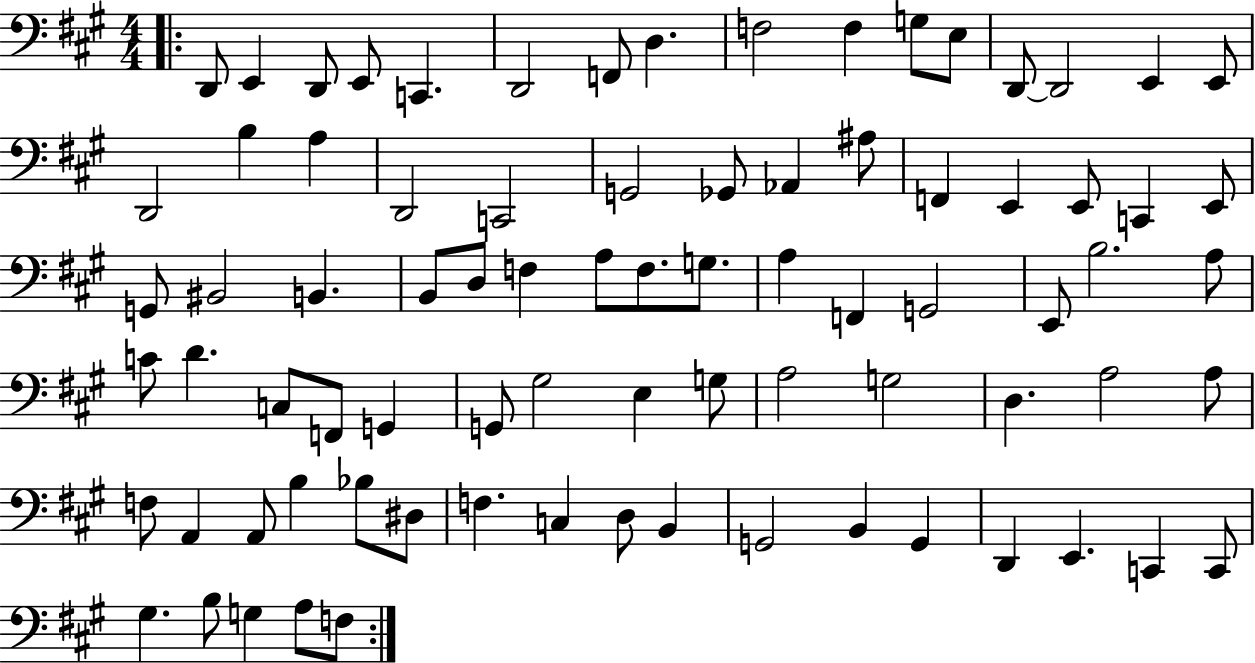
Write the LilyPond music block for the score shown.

{
  \clef bass
  \numericTimeSignature
  \time 4/4
  \key a \major
  \repeat volta 2 { \bar ".|:" d,8 e,4 d,8 e,8 c,4. | d,2 f,8 d4. | f2 f4 g8 e8 | d,8~ d,2 e,4 e,8 | \break d,2 b4 a4 | d,2 c,2 | g,2 ges,8 aes,4 ais8 | f,4 e,4 e,8 c,4 e,8 | \break g,8 bis,2 b,4. | b,8 d8 f4 a8 f8. g8. | a4 f,4 g,2 | e,8 b2. a8 | \break c'8 d'4. c8 f,8 g,4 | g,8 gis2 e4 g8 | a2 g2 | d4. a2 a8 | \break f8 a,4 a,8 b4 bes8 dis8 | f4. c4 d8 b,4 | g,2 b,4 g,4 | d,4 e,4. c,4 c,8 | \break gis4. b8 g4 a8 f8 | }
}